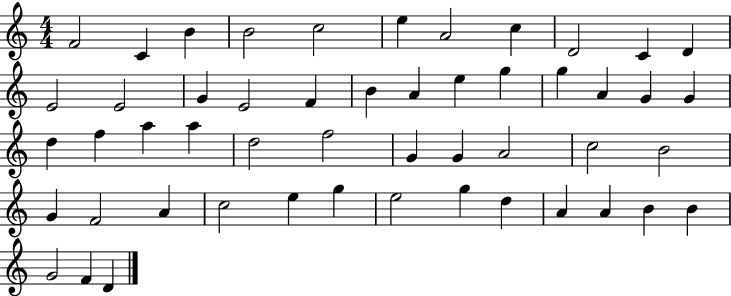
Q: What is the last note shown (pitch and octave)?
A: D4